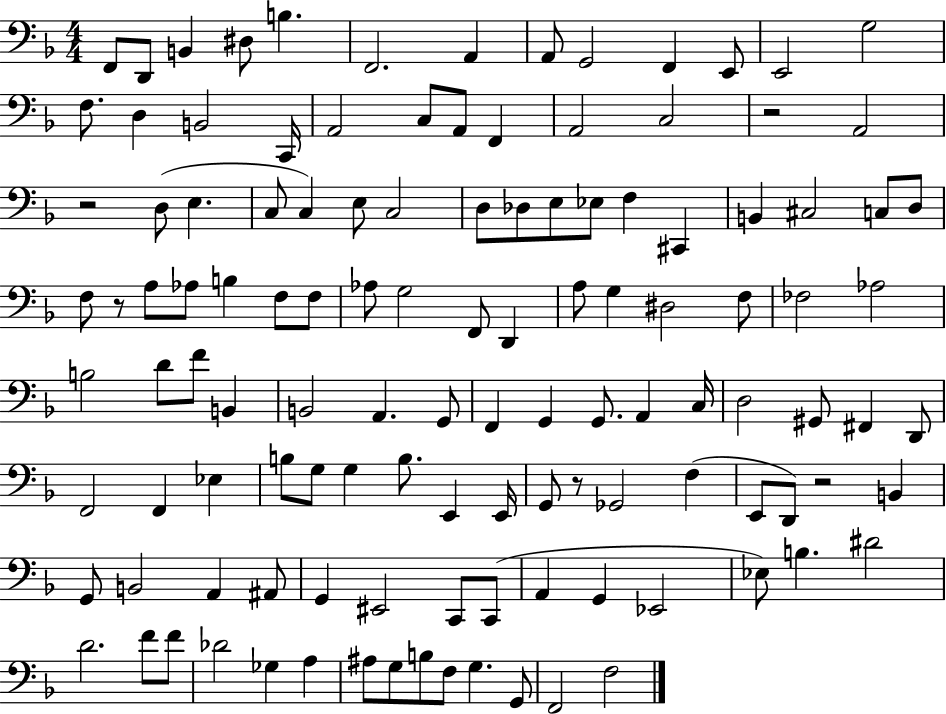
F2/e D2/e B2/q D#3/e B3/q. F2/h. A2/q A2/e G2/h F2/q E2/e E2/h G3/h F3/e. D3/q B2/h C2/s A2/h C3/e A2/e F2/q A2/h C3/h R/h A2/h R/h D3/e E3/q. C3/e C3/q E3/e C3/h D3/e Db3/e E3/e Eb3/e F3/q C#2/q B2/q C#3/h C3/e D3/e F3/e R/e A3/e Ab3/e B3/q F3/e F3/e Ab3/e G3/h F2/e D2/q A3/e G3/q D#3/h F3/e Fb3/h Ab3/h B3/h D4/e F4/e B2/q B2/h A2/q. G2/e F2/q G2/q G2/e. A2/q C3/s D3/h G#2/e F#2/q D2/e F2/h F2/q Eb3/q B3/e G3/e G3/q B3/e. E2/q E2/s G2/e R/e Gb2/h F3/q E2/e D2/e R/h B2/q G2/e B2/h A2/q A#2/e G2/q E#2/h C2/e C2/e A2/q G2/q Eb2/h Eb3/e B3/q. D#4/h D4/h. F4/e F4/e Db4/h Gb3/q A3/q A#3/e G3/e B3/e F3/e G3/q. G2/e F2/h F3/h